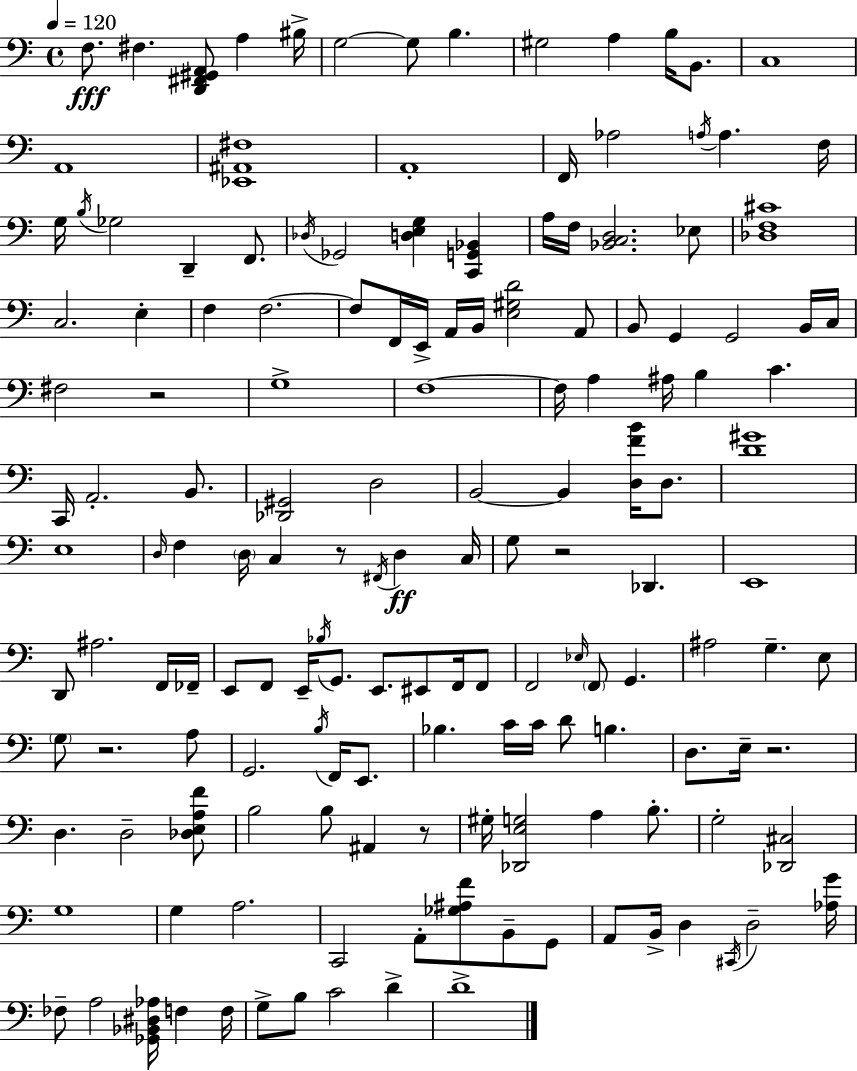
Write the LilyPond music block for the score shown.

{
  \clef bass
  \time 4/4
  \defaultTimeSignature
  \key a \minor
  \tempo 4 = 120
  f8.\fff fis4. <d, fis, gis, a,>8 a4 bis16-> | g2~ g8 b4. | gis2 a4 b16 b,8. | c1 | \break a,1 | <ees, ais, fis>1 | a,1-. | f,16 aes2 \acciaccatura { a16 } a4. f16 | \break g16 \acciaccatura { b16 } ges2 d,4-- f,8. | \acciaccatura { des16 } ges,2 <d e g>4 <c, g, bes,>4 | a16 f16 <bes, c d>2. ees8 | <des f cis'>1 | \break c2. e4-. | f4 f2.~ | f8 f,16 e,16-> a,16 b,16 <e gis d'>2 a,8 | b,8 g,4 g,2 b,16 c16 | \break fis2 r2 | g1-> | f1~ | f16 a4 ais16 b4 c'4. | \break c,16 a,2.-. b,8. | <des, gis,>2 d2 | b,2~ b,4 <d f' b'>16 d8. | <d' gis'>1 | \break e1 | \grace { d16 } f4 \parenthesize d16 c4 r8 \acciaccatura { fis,16 } d4\ff c16 | g8 r2 des,4. | e,1 | \break d,8 ais2. f,16 fes,16-- | e,8 f,8 e,16-- \acciaccatura { bes16 } g,8. e,8. eis,8 f,16 f,8 | f,2 \grace { ees16 } \parenthesize f,8 g,4. | ais2 g4.-- e8 | \break \parenthesize g8 r2. a8 | g,2. \acciaccatura { b16 } f,16 e,8. | bes4. c'16 c'16 d'8 b4. | d8. e16-- r2. | \break d4. d2-- <des e a f'>8 | b2 b8 ais,4 r8 | gis16-. <des, e g>2 a4 b8.-. | g2-. <des, cis>2 | \break g1 | g4 a2. | c,2 a,8-. <ges ais f'>8 b,8-- g,8 | a,8 b,16-> d4 \acciaccatura { cis,16 } d2-- <aes g'>16 | \break fes8-- a2 <ges, bes, dis aes>16 f4 f16 | g8-> b8 c'2 d'4-> | d'1-> | \bar "|."
}